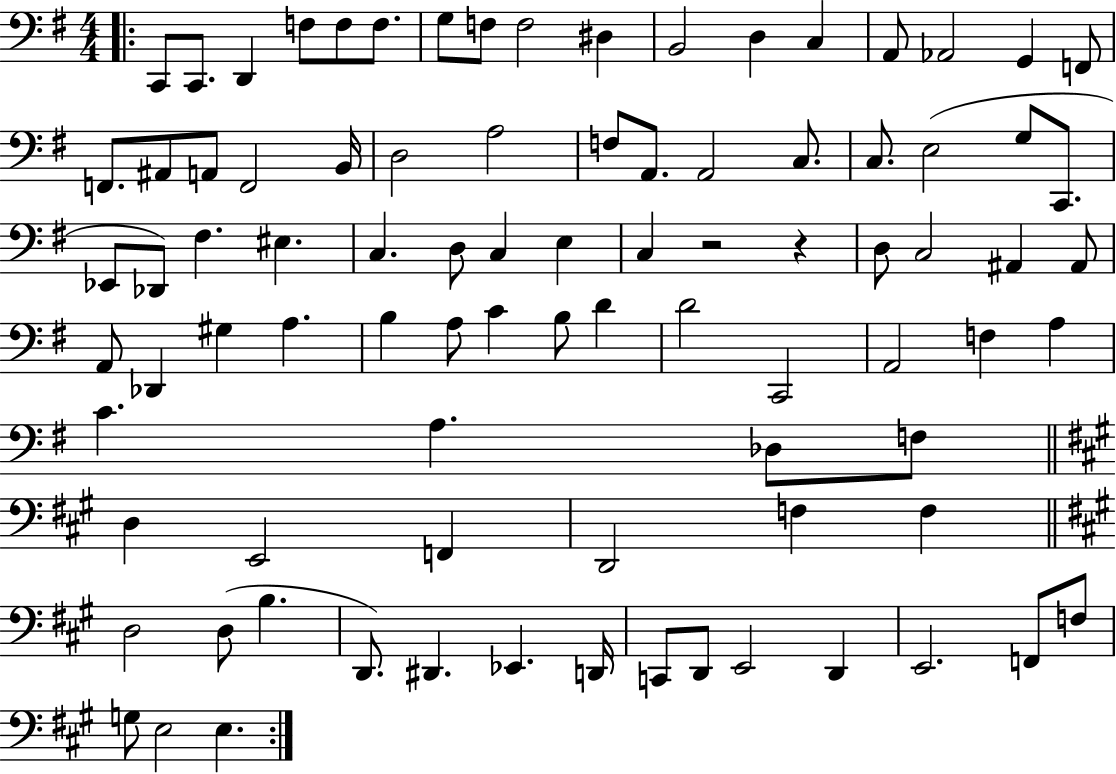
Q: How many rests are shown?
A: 2